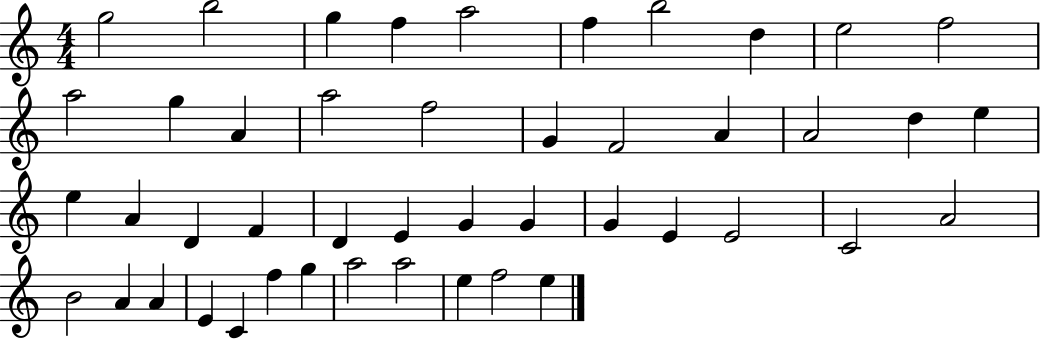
G5/h B5/h G5/q F5/q A5/h F5/q B5/h D5/q E5/h F5/h A5/h G5/q A4/q A5/h F5/h G4/q F4/h A4/q A4/h D5/q E5/q E5/q A4/q D4/q F4/q D4/q E4/q G4/q G4/q G4/q E4/q E4/h C4/h A4/h B4/h A4/q A4/q E4/q C4/q F5/q G5/q A5/h A5/h E5/q F5/h E5/q